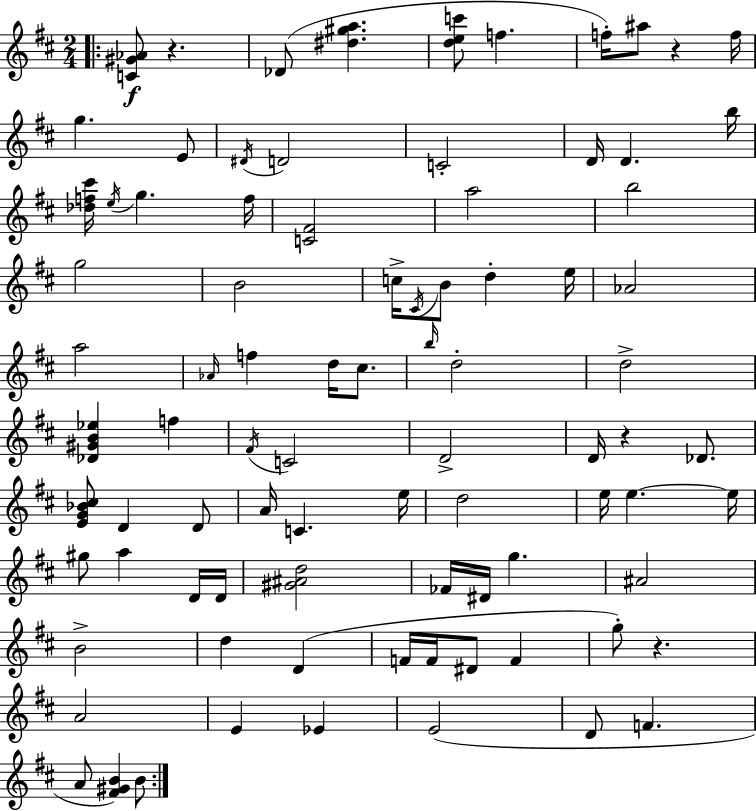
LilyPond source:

{
  \clef treble
  \numericTimeSignature
  \time 2/4
  \key d \major
  \repeat volta 2 { \bar ".|:" <c' gis' aes'>8\f r4. | des'8( <dis'' gis'' a''>4. | <d'' e'' c'''>8 f''4. | f''16-.) ais''8 r4 f''16 | \break g''4. e'8 | \acciaccatura { dis'16 } d'2 | c'2-. | d'16 d'4. b''16 | \break <des'' f'' cis'''>16 \acciaccatura { e''16 } g''4. f''16 | <c' fis'>2 | a''2 | b''2 | \break g''2 | b'2 | c''16-> \acciaccatura { cis'16 } b'8 d''4-. e''16 | aes'2 | \break a''2 | \grace { aes'16 } f''4 d''16 cis''8. | \grace { b''16 } d''2-. | d''2-> | \break <des' gis' b' ees''>4 f''4 | \acciaccatura { fis'16 } c'2 | d'2-> | d'16 r4 des'8. | \break <e' g' bes' cis''>8 d'4 d'8 | a'16 c'4. e''16 | d''2 | e''16 e''4.~ e''16 | \break gis''8 a''4 d'16 d'16 | <gis' ais' d''>2 | fes'16 dis'16 g''4. | ais'2 | \break b'2-> | d''4 d'4( | f'16 f'16 dis'8 f'4 | g''8-.) r4. | \break a'2 | e'4 ees'4 | e'2( | d'8 f'4. | \break a'8 <fis' gis' b'>4) b'8 | }
}